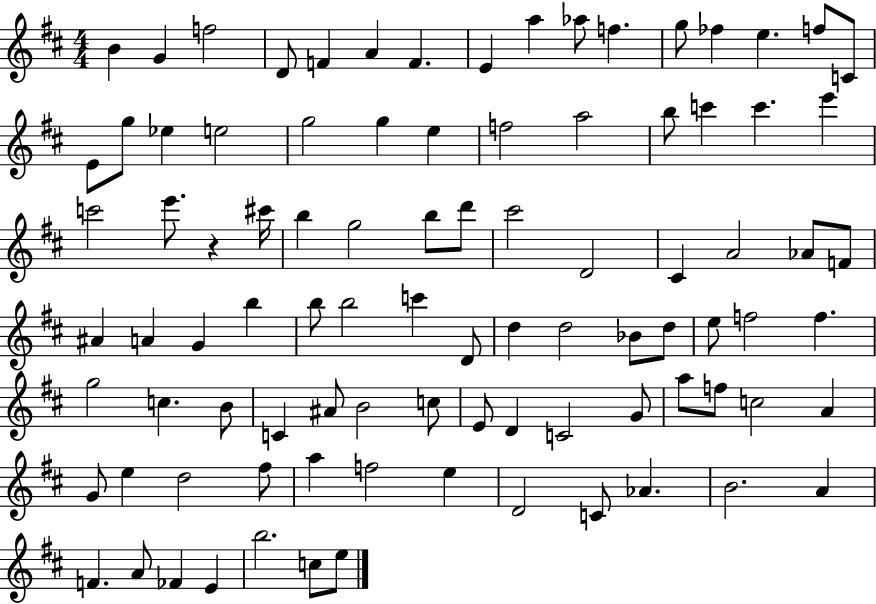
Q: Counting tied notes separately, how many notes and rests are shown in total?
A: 92